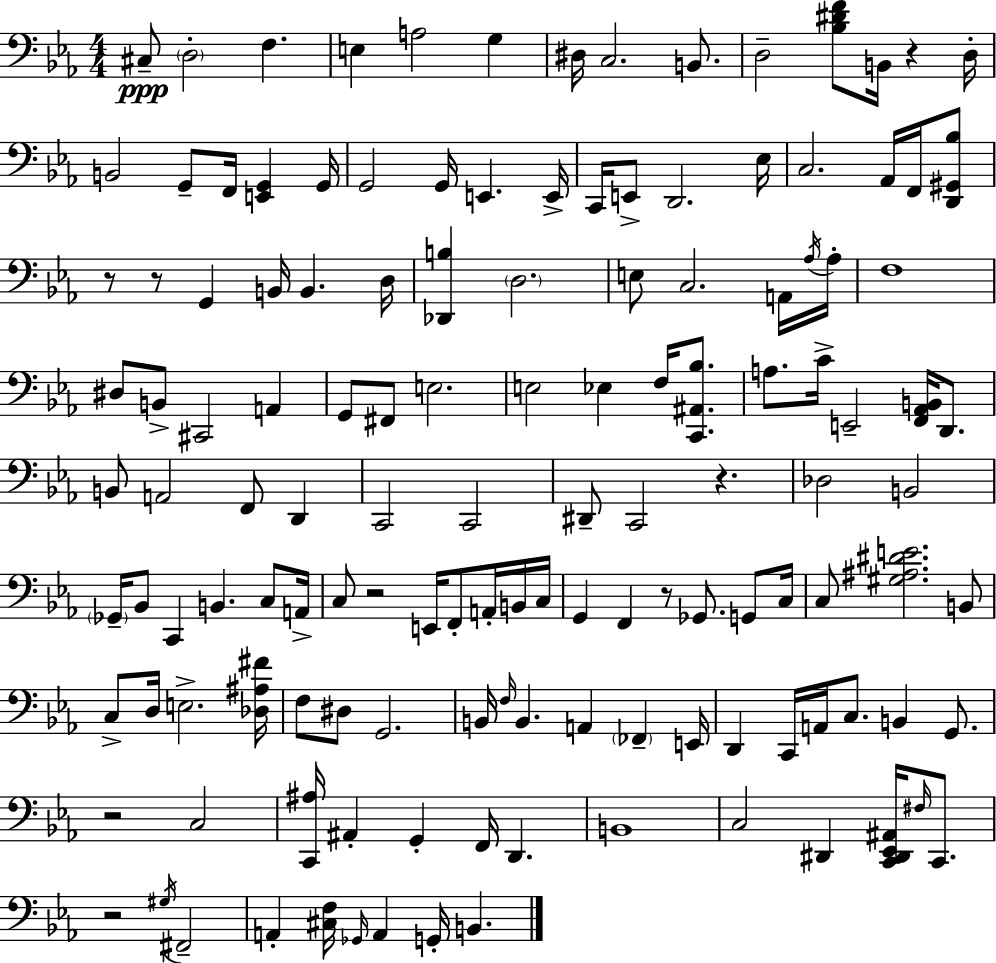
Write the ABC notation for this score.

X:1
T:
M:4/4
L:1/8
K:Eb clef=bass
!ppp!!tenuto!^C, .D,4 F,3 | =E,2 =A,4 G,2 | ^D,/2 C,6 =B,,3/2 | !tenuto!D,4 [B,^DF] =B,,/2 z2 .=D,/2 |
=B,,4 !tenuto!G,, F,,/2 [=E,,G,,]2 G,,/2 | G,,4 G,,/2 =E,,3 !accent!=E,,/2 | C,,/2 !accent!=E,, D,,6 _E,/2 | C,6 A,,/2 F,,/2 [D,,^G,,B,] |
z z G,,2 =B,,/2 =B,,3 D,/2 | [_D,,=B,]2 =D,6 | =E, C,6 =A,,/2 {/_A,/2} ._A,/2 | F,8 |
^D, !accent!=B,, ^C,,4 =A,,2 | G,, ^F,, =E,6 | =E,4 _E,2 F,/2 [C,,^A,,B,]3/2 | =A,3/2 !accent!C/2 !tenuto!=E,,4 [F,,_A,,=B,,]/2 D,,3/2 |
=B,, =A,,4 F,, D,,2 | C,,4 C,,4 | !tenuto!^D,, C,,4 z3 | _D,4 =B,,4 |
!tenuto!_G,,/2 B,, C,,2 =B,,3 C, !accent!=A,,/2 | C, z4 =E,,/2 .F,, .=A,,/2 =B,,/2 C,/2 | G,,2 F,,2 z _G,,3/2 =G,, C,/2 | C, [^G,^A,^D=E]6 =B,, |
!accent!C, D,/2 !accent!=E,6 [_D,^A,^F]/2 | F, ^D, G,,6 | =B,,/2 {F,/2} =B,,3 =A,,2 !tenuto!_F,,2 =E,,/2 | D,,2 C,,/2 =A,,/2 C,3/2 =B,,2 G,,3/2 |
z4 C,4 | [C,,^A,]/2 .^A,,2 .G,,2 F,,/2 D,,3 | =B,,8 | C,4 ^D,,2 [C,,^D,,E,,^A,,]/2 {^F,/2} C,,3/2 |
z4 {/^G,/2} !tenuto!^F,,4 | .=A,,2 [^C,F,]/2 {_G,,/2} =A,,2 .=G,,/2 =B,,3 |]